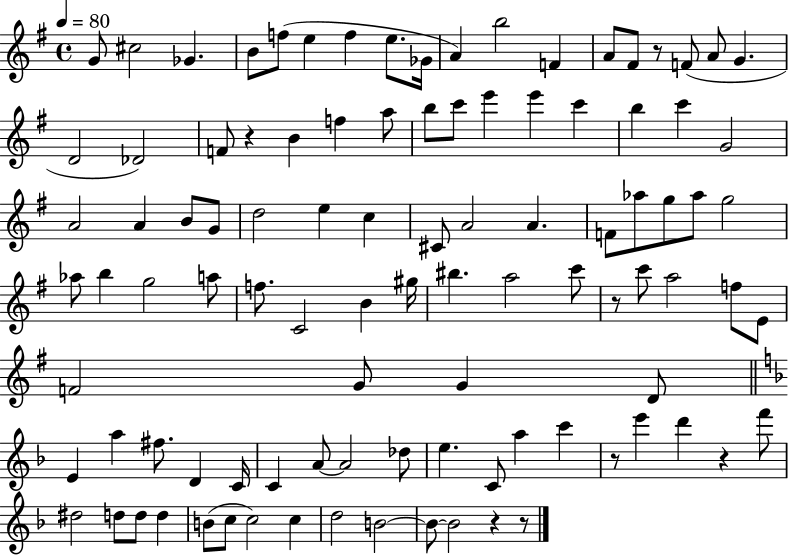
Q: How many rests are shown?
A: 7